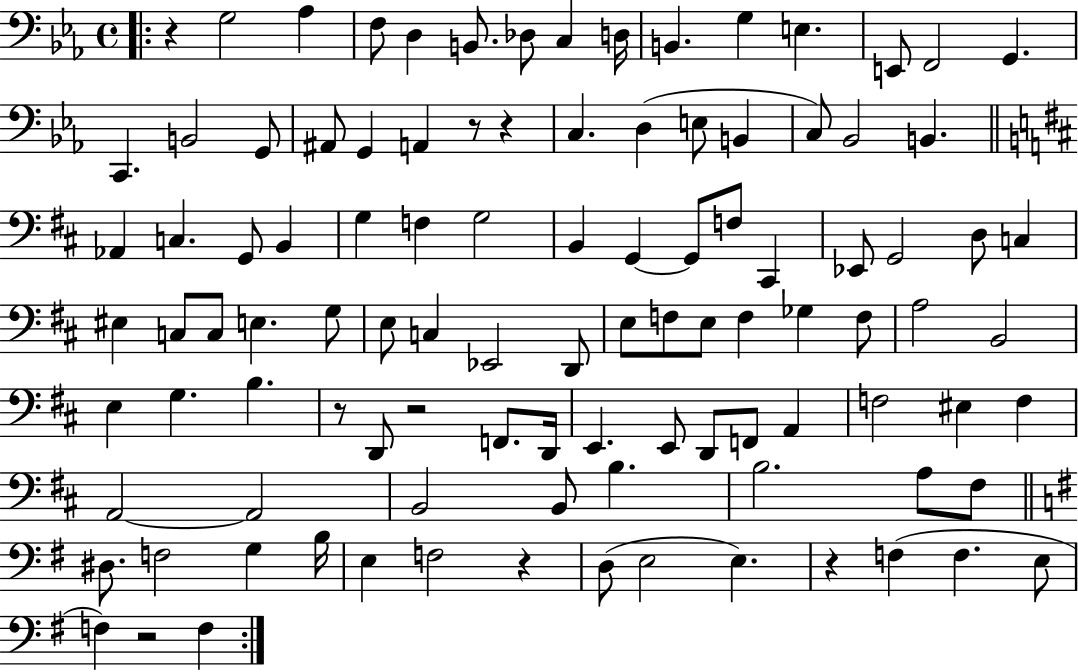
{
  \clef bass
  \time 4/4
  \defaultTimeSignature
  \key ees \major
  \repeat volta 2 { \bar ".|:" r4 g2 aes4 | f8 d4 b,8. des8 c4 d16 | b,4. g4 e4. | e,8 f,2 g,4. | \break c,4. b,2 g,8 | ais,8 g,4 a,4 r8 r4 | c4. d4( e8 b,4 | c8) bes,2 b,4. | \break \bar "||" \break \key d \major aes,4 c4. g,8 b,4 | g4 f4 g2 | b,4 g,4~ g,8 f8 cis,4 | ees,8 g,2 d8 c4 | \break eis4 c8 c8 e4. g8 | e8 c4 ees,2 d,8 | e8 f8 e8 f4 ges4 f8 | a2 b,2 | \break e4 g4. b4. | r8 d,8 r2 f,8. d,16 | e,4. e,8 d,8 f,8 a,4 | f2 eis4 f4 | \break a,2~ a,2 | b,2 b,8 b4. | b2. a8 fis8 | \bar "||" \break \key g \major dis8. f2 g4 b16 | e4 f2 r4 | d8( e2 e4.) | r4 f4( f4. e8 | \break f4) r2 f4 | }
}